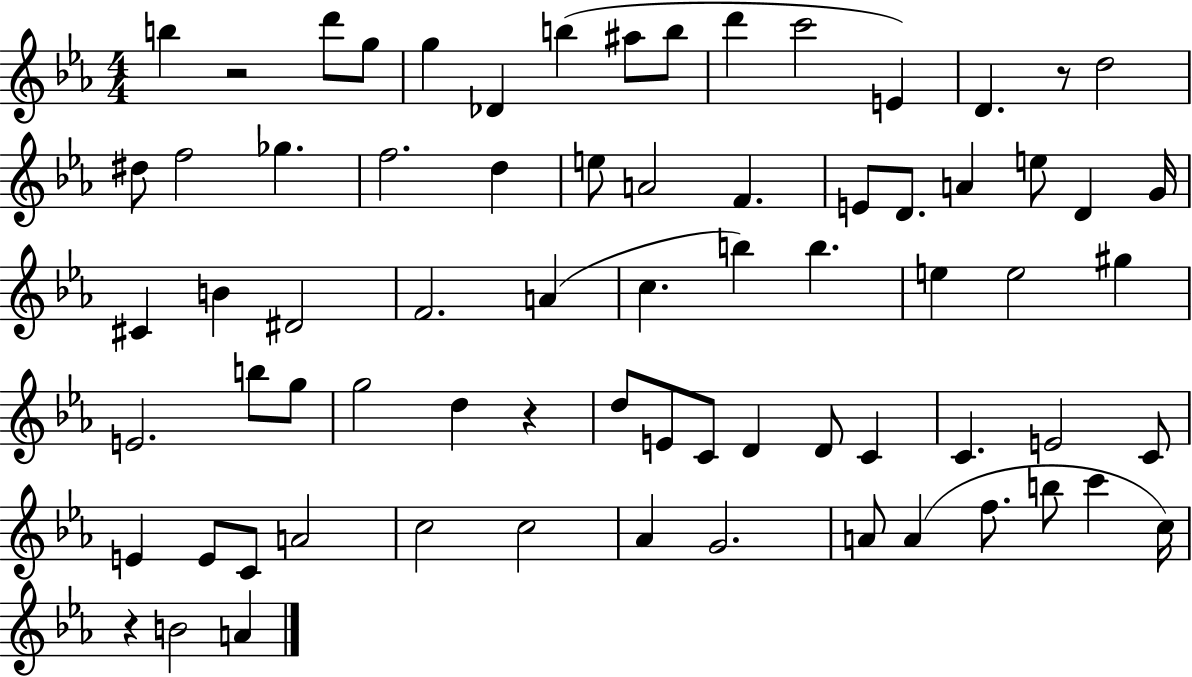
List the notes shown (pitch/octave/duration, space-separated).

B5/q R/h D6/e G5/e G5/q Db4/q B5/q A#5/e B5/e D6/q C6/h E4/q D4/q. R/e D5/h D#5/e F5/h Gb5/q. F5/h. D5/q E5/e A4/h F4/q. E4/e D4/e. A4/q E5/e D4/q G4/s C#4/q B4/q D#4/h F4/h. A4/q C5/q. B5/q B5/q. E5/q E5/h G#5/q E4/h. B5/e G5/e G5/h D5/q R/q D5/e E4/e C4/e D4/q D4/e C4/q C4/q. E4/h C4/e E4/q E4/e C4/e A4/h C5/h C5/h Ab4/q G4/h. A4/e A4/q F5/e. B5/e C6/q C5/s R/q B4/h A4/q